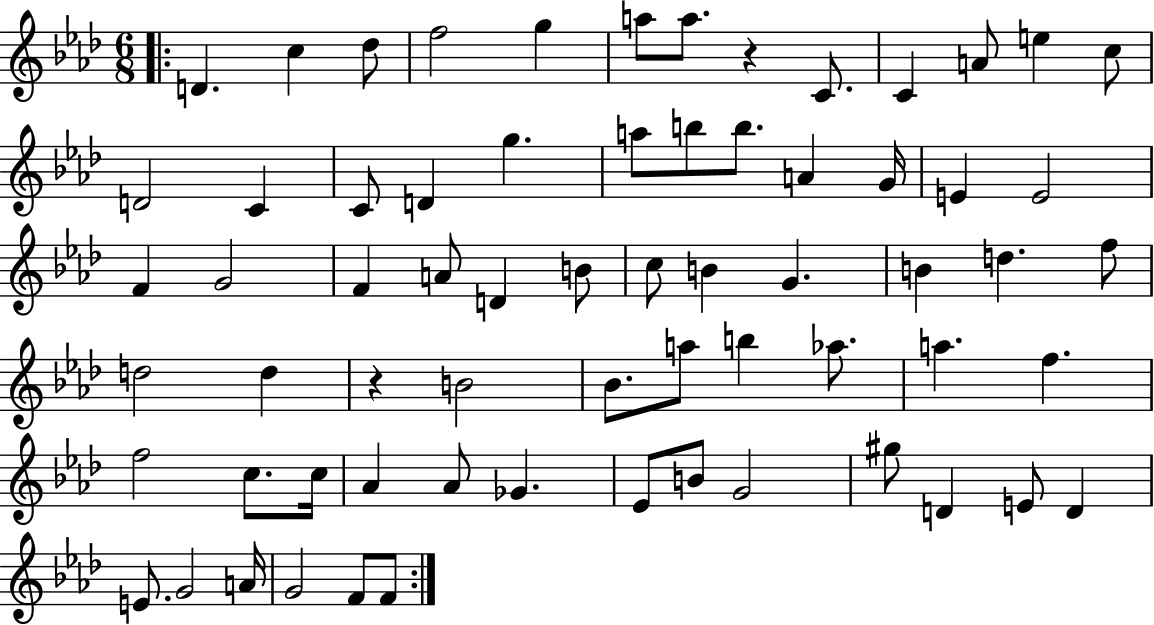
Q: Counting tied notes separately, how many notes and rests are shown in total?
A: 66